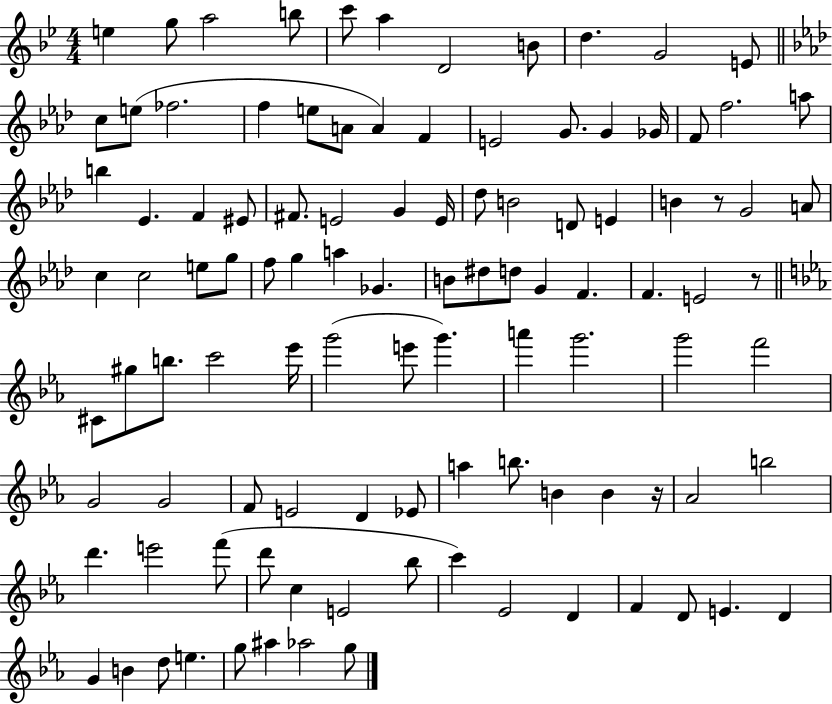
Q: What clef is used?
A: treble